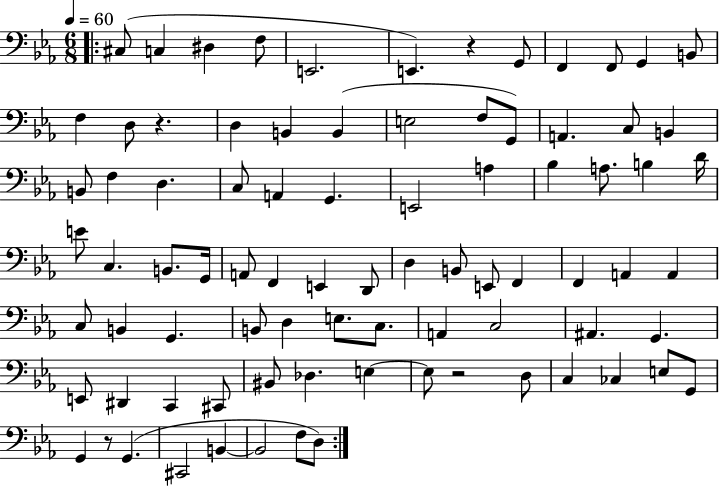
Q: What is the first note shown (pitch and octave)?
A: C#3